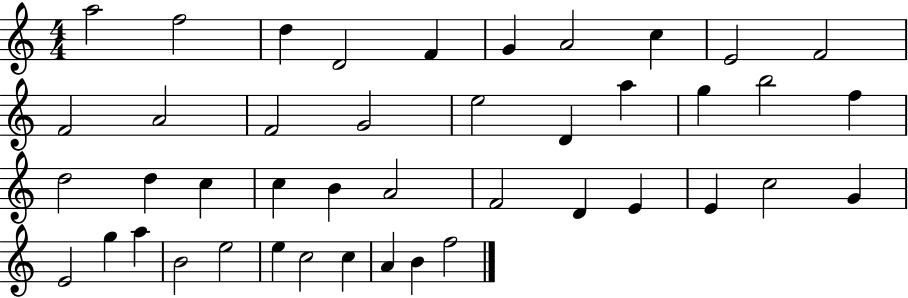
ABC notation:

X:1
T:
M:4/4
L:1/8
K:C
a4 f4 | d2 D4 F2 | G2 A4 c2 | E4 F4 |
F4 A4 | F4 G4 | e4 D2 a2 | g2 b4 f2 |
d4 d2 c2 | c2 B2 A4 | F4 D2 E2 | E2 c4 G2 |
E4 g2 a2 | B4 e4 | e2 c4 c2 | A2 B2 f4 |]